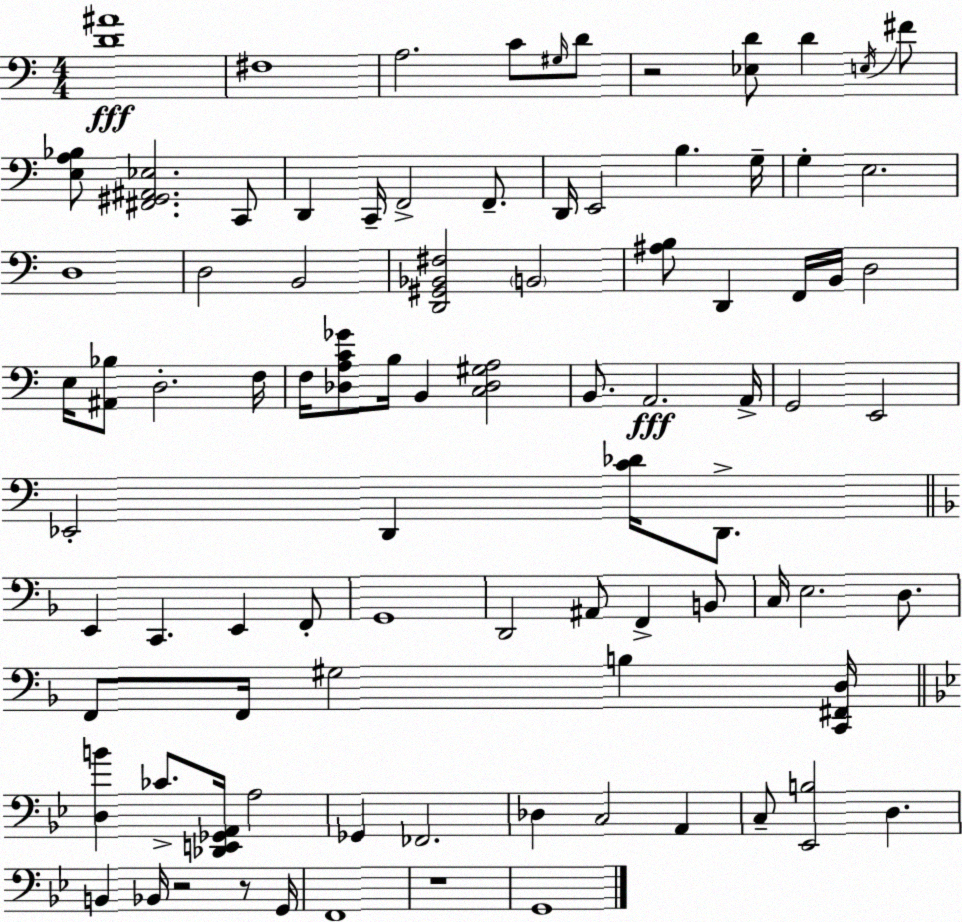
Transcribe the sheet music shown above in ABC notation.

X:1
T:
M:4/4
L:1/8
K:Am clef=bass
!fff![D^A]8 | ^F,8 | A,6 C {^G,/2} D | z4 [_E,D] D2 {/=E,/2} ^F |
[E,A,_B,] [^F,,^G,,^A,,_E,]6 C,, | D,,2 !tenuto!C,,/2 !accent!F,,4 !tenuto!F,,3/2 | D,,/2 E,,4 B,3 !tenuto!G,/2 | .G,2 E,6 |
D,8 | D,4 B,,4 | [D,,^G,,_B,,^F,]4 =B,,4 | [^A,B,] D,,2 F,,/2 B,,/2 D,4 |
E,/2 [^A,,_B,] .D,6 F,/2 | F,/2 [_D,A,C_G] B,/2 B,,2 [C,_D,^G,A,]4 | B,,3/2 !fff!A,,6 !accent!A,,/2 | G,,4 E,,4 |
._E,,4 D,,2 [C_D]/2 !accent!=D,,3/2 ||
K:F clef=bass
E,,2 C,,3 E,,2 .F,, | G,,8 | D,,4 ^A,, !accent!F,,2 =B,, | C,/2 E,6 D,3/2 |
F,, F,,/2 ^G,4 =B,2 [C,,^F,,D,]/2 ||
K:Bb clef=bass
[D,=B]2 !accent!_C3/2 [_D,,=E,,_G,,A,,]/2 A,4 | _G,,2 _F,,6 | _D,2 C,4 A,,2 | !tenuto!C, [E,,=B,]4 D,3 |
=B,,2 _B,,/2 z4 z G,,/2 | F,,8 | z8 | G,,8 |]